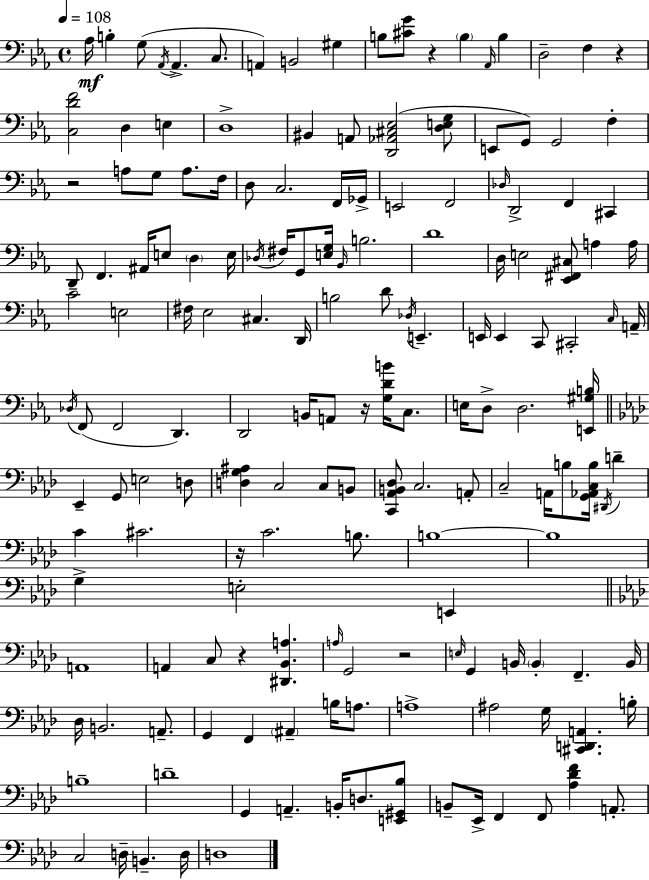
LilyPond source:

{
  \clef bass
  \time 4/4
  \defaultTimeSignature
  \key ees \major
  \tempo 4 = 108
  aes16\mf b4-. g8( \acciaccatura { aes,16 } aes,4.-> c8. | a,4) b,2 gis4 | b8 <cis' g'>8 r4 \parenthesize b4 \grace { aes,16 } b4 | d2-- f4 r4 | \break <c d' f'>2 d4 e4 | d1-> | bis,4 a,8 <d, aes, cis ees>2( <d e g>8 | e,8 g,8) g,2 f4-. | \break r2 a8 g8 a8. f16 | d8 c2. f,16 ges,16-> | e,2 f,2 | \grace { des16 } d,2-> f,4 cis,4 | \break d,8 f,4. ais,16 e8 \parenthesize d4 e16 | \acciaccatura { des16 } fis16 g,8 <e g>16 \grace { bes,16 } b2. | d'1 | d16 e2 <ees, fis, cis>8 a4 a16 | \break c'2-- e2 | fis16 ees2 cis4. d,16 | b2 d'8 \acciaccatura { des16 } e,4.-- | e,16 e,4 c,8 cis,2-. \grace { c16 } a,16-- | \break \acciaccatura { des16 } f,8( f,2 d,4.) | d,2 b,16 a,8 r16 <g d' b'>16 c8. | e16 d8-> d2. <e, gis b>16 | \bar "||" \break \key f \minor ees,4-- g,8 e2 d8 | <d g ais>4 c2 c8 b,8 | <c, aes, b, des>8 c2. a,8-. | c2-- a,16 b8 <g, aes, c b>16 \acciaccatura { dis,16 } d'4-- | \break c'4 cis'2. | r16 c'2. b8. | b1~ | b1 | \break g4-> e2-. e,4 | \bar "||" \break \key f \minor a,1 | a,4 c8 r4 <dis, bes, a>4. | \grace { a16 } g,2 r2 | \grace { e16 } g,4 b,16 \parenthesize b,4-. f,4.-- b,16 | \break des16 b,2. a,8.-- | g,4 f,4 \parenthesize ais,4-- b16 a8. | a1-> | ais2 g16 <cis, d, a,>4. b16-. | \break b1-- | d'1-- | g,4 a,4.-- b,16-. d8. <e, gis, bes>8 | b,8-- ees,16-> f,4 f,8 <aes des' f'>4 a,8.-. | \break c2 d16-- b,4.-- d16 | d1 | \bar "|."
}